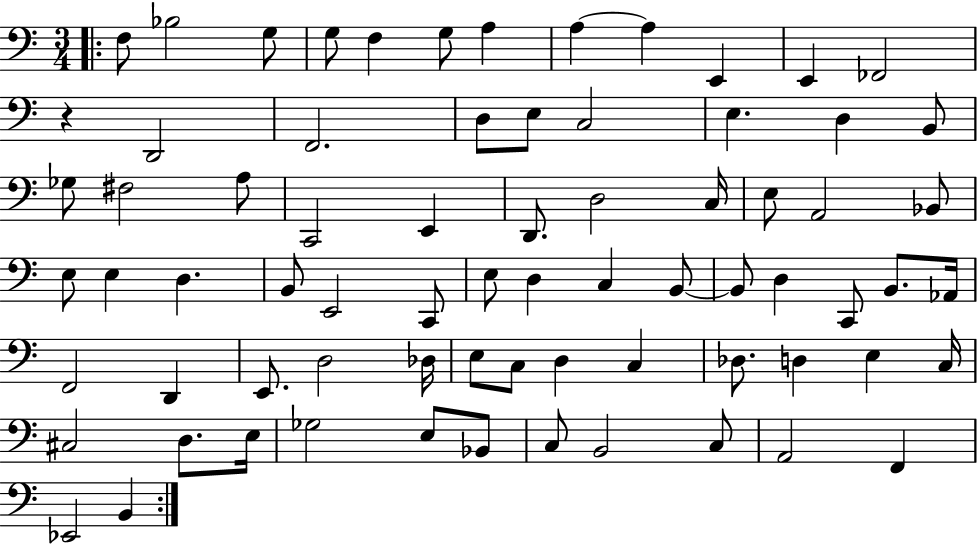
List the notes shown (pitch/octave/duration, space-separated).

F3/e Bb3/h G3/e G3/e F3/q G3/e A3/q A3/q A3/q E2/q E2/q Fb2/h R/q D2/h F2/h. D3/e E3/e C3/h E3/q. D3/q B2/e Gb3/e F#3/h A3/e C2/h E2/q D2/e. D3/h C3/s E3/e A2/h Bb2/e E3/e E3/q D3/q. B2/e E2/h C2/e E3/e D3/q C3/q B2/e B2/e D3/q C2/e B2/e. Ab2/s F2/h D2/q E2/e. D3/h Db3/s E3/e C3/e D3/q C3/q Db3/e. D3/q E3/q C3/s C#3/h D3/e. E3/s Gb3/h E3/e Bb2/e C3/e B2/h C3/e A2/h F2/q Eb2/h B2/q